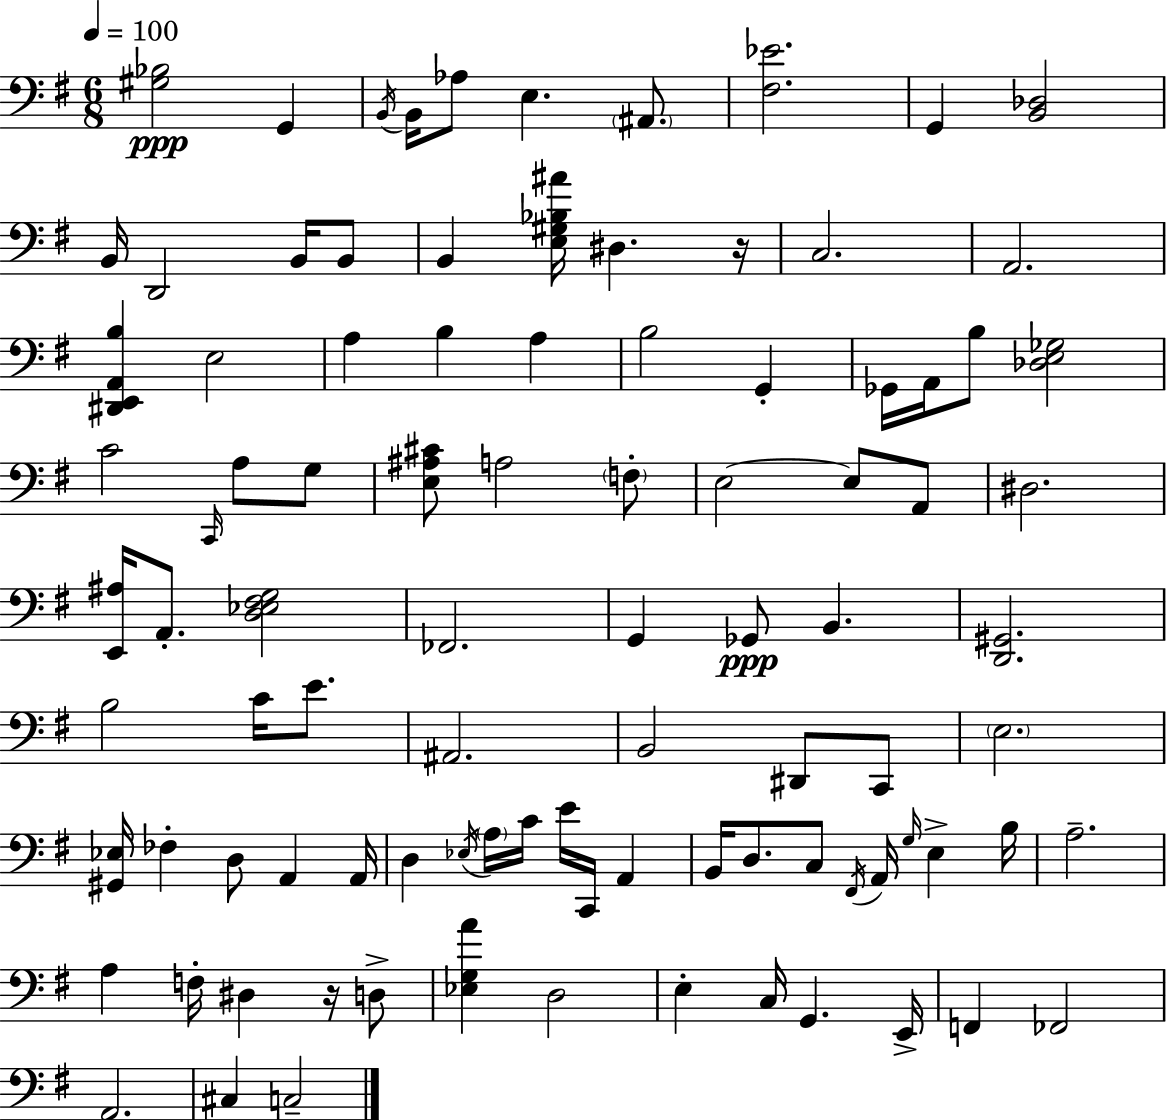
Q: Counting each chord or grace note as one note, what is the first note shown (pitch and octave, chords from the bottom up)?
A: [G#3,Bb3]